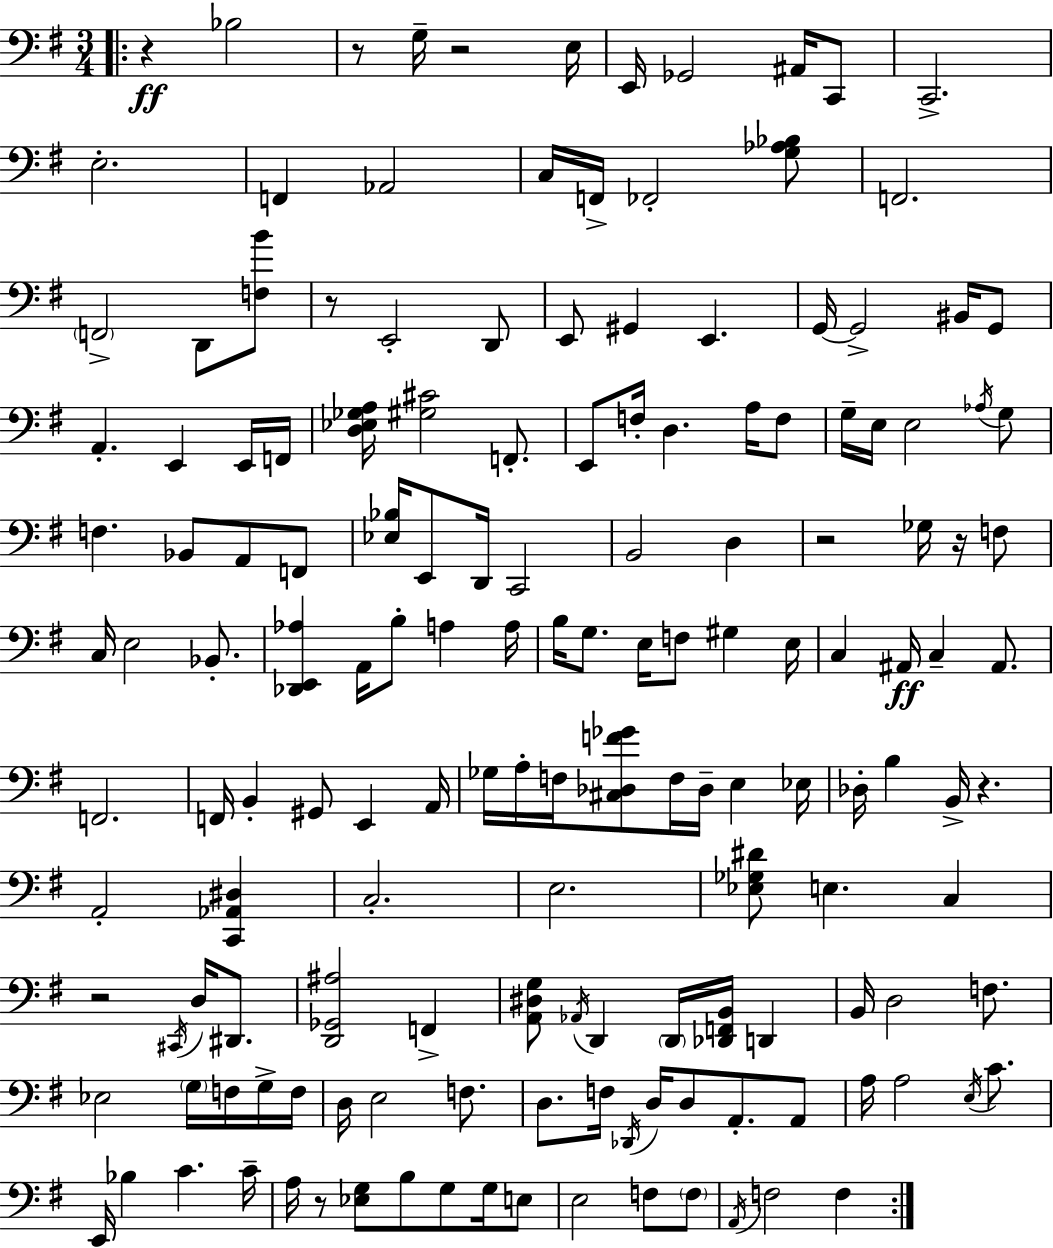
R/q Bb3/h R/e G3/s R/h E3/s E2/s Gb2/h A#2/s C2/e C2/h. E3/h. F2/q Ab2/h C3/s F2/s Fb2/h [G3,Ab3,Bb3]/e F2/h. F2/h D2/e [F3,B4]/e R/e E2/h D2/e E2/e G#2/q E2/q. G2/s G2/h B#2/s G2/e A2/q. E2/q E2/s F2/s [D3,Eb3,Gb3,A3]/s [G#3,C#4]/h F2/e. E2/e F3/s D3/q. A3/s F3/e G3/s E3/s E3/h {Ab3/s} G3/e F3/q. Bb2/e A2/e F2/e [Eb3,Bb3]/s E2/e D2/s C2/h B2/h D3/q R/h Gb3/s R/s F3/e C3/s E3/h Bb2/e. [Db2,E2,Ab3]/q A2/s B3/e A3/q A3/s B3/s G3/e. E3/s F3/e G#3/q E3/s C3/q A#2/s C3/q A#2/e. F2/h. F2/s B2/q G#2/e E2/q A2/s Gb3/s A3/s F3/s [C#3,Db3,F4,Gb4]/e F3/s Db3/s E3/q Eb3/s Db3/s B3/q B2/s R/q. A2/h [C2,Ab2,D#3]/q C3/h. E3/h. [Eb3,Gb3,D#4]/e E3/q. C3/q R/h {C#2/s} D3/s D#2/e. [D2,Gb2,A#3]/h F2/q [A2,D#3,G3]/e {Ab2/s} D2/q D2/s [Db2,F2,B2]/s D2/q B2/s D3/h F3/e. Eb3/h G3/s F3/s G3/s F3/s D3/s E3/h F3/e. D3/e. F3/s {Db2/s} D3/s D3/e A2/e. A2/e A3/s A3/h {E3/s} C4/e. E2/s Bb3/q C4/q. C4/s A3/s R/e [Eb3,G3]/e B3/e G3/e G3/s E3/e E3/h F3/e F3/e {A2/s} F3/h F3/q